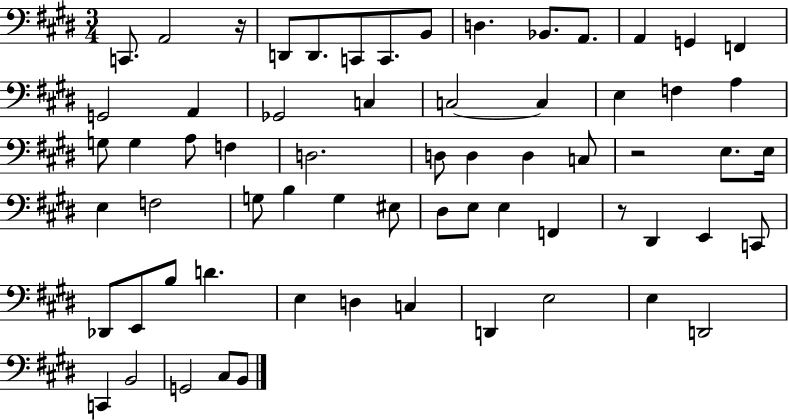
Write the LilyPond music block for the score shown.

{
  \clef bass
  \numericTimeSignature
  \time 3/4
  \key e \major
  c,8. a,2 r16 | d,8 d,8. c,8 c,8. b,8 | d4. bes,8. a,8. | a,4 g,4 f,4 | \break g,2 a,4 | ges,2 c4 | c2~ c4 | e4 f4 a4 | \break g8 g4 a8 f4 | d2. | d8 d4 d4 c8 | r2 e8. e16 | \break e4 f2 | g8 b4 g4 eis8 | dis8 e8 e4 f,4 | r8 dis,4 e,4 c,8 | \break des,8 e,8 b8 d'4. | e4 d4 c4 | d,4 e2 | e4 d,2 | \break c,4 b,2 | g,2 cis8 b,8 | \bar "|."
}